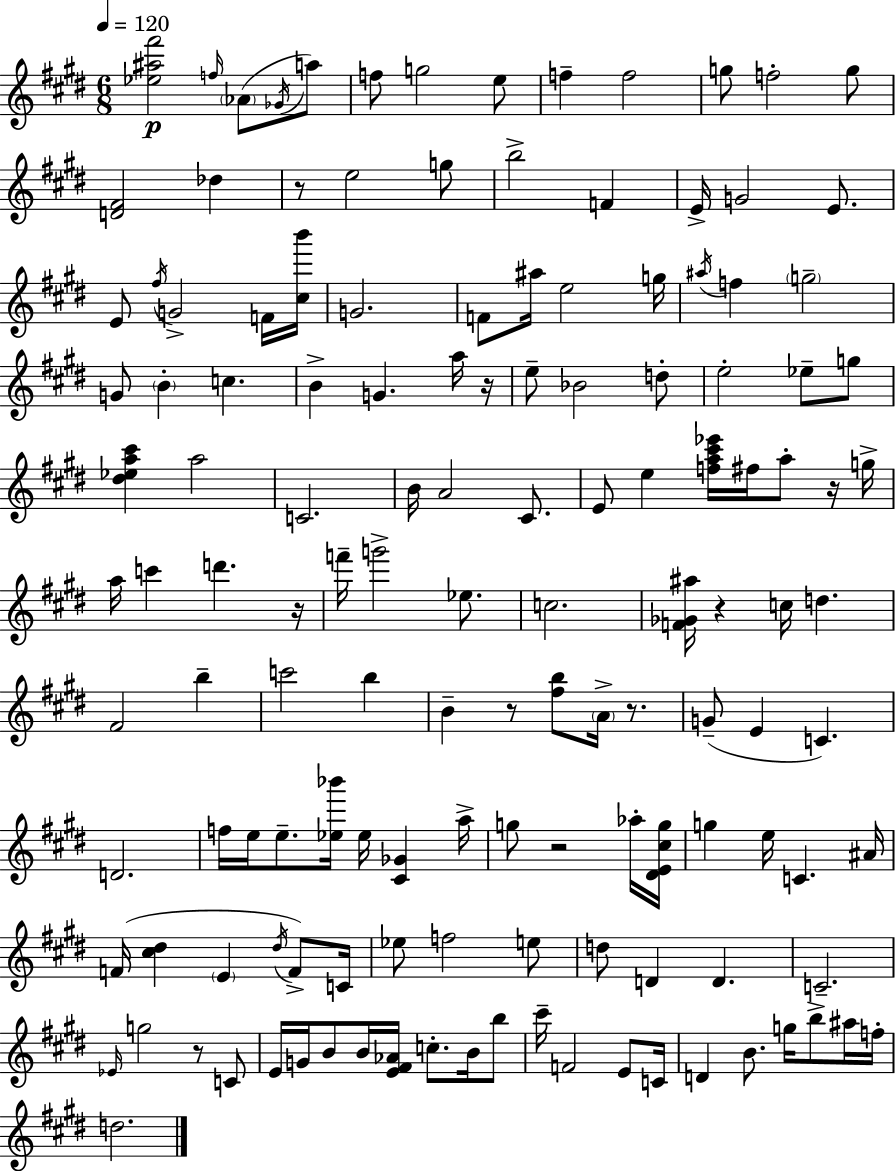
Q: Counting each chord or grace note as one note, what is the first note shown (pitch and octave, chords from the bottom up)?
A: [Eb5,A#5,F#6]